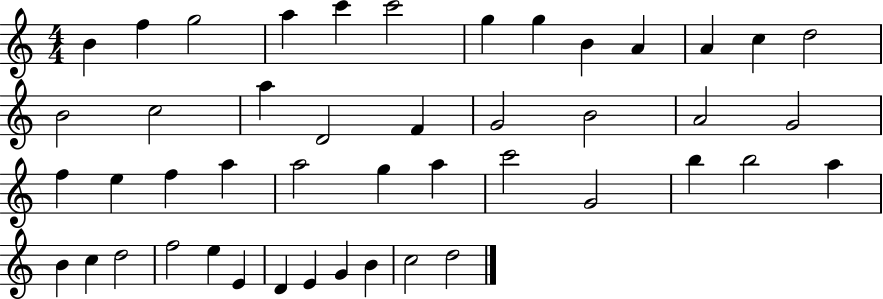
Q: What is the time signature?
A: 4/4